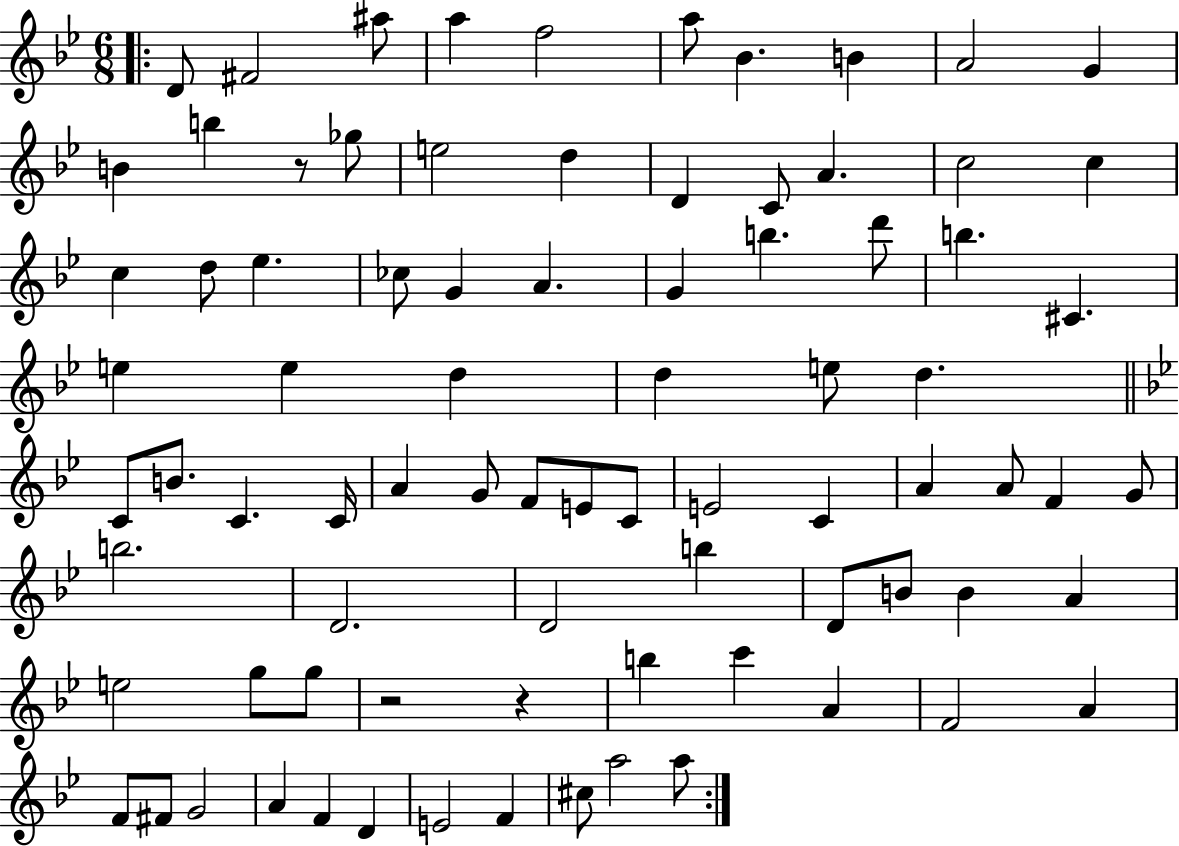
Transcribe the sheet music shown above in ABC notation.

X:1
T:
M:6/8
L:1/8
K:Bb
|: D ^F4 ^a | a2 f4 | a B3 =B2 | A4 G2 |
=B2 =b2 z _g | =e4 d2 | D2 C A3 | c4 c2 |
c2 d e3 | _c G2 A3 | G2 =b3 d' | =b3 ^C3 |
=e2 =e2 d2 | d2 =e d3 ||
K:Gm
C =B3/2 C3 C/2 | A2 G F =E C | =E4 C2 | A2 A F2 G |
=b6 | D6 | D4 =b2 | D =B =B2 A2 |
=e4 g g | z4 z2 | =b2 c'2 A2 | F4 A2 |
F ^F G4 | A2 F2 D2 | =E4 F2 | ^c a4 a :|